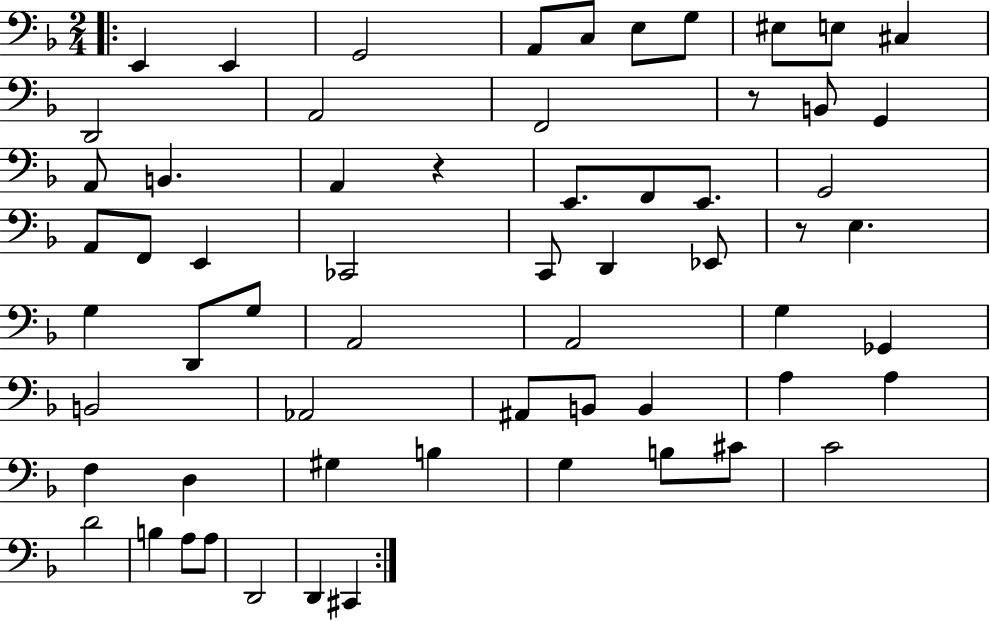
X:1
T:
M:2/4
L:1/8
K:F clef=bass
|: E,,2 E,,2 | G,,4 | A,, C, E, G, | ^E, =E, ^C,2 |
D,,4 | A,,4 | F,,4 | z =B,, G,,2 |
A,, =B,,3 | A,,2 z2 | E,,3/2 F,, E,,3/2 | G,,4 |
A,, F,, E,,2 | _C,,4 | C,, D,,2 _E,, | z E,3 |
G,2 D,, G, | A,,4 | A,,4 | G,2 _G,,2 |
=B,,4 | _A,,4 | ^A,, =B,, =B,,2 | A,2 A,2 |
F,2 D,2 | ^G,2 =B,2 | G,2 =B, ^C | C4 |
D4 | =B,2 A, A, | D,,4 | D,,2 ^C,,2 :|